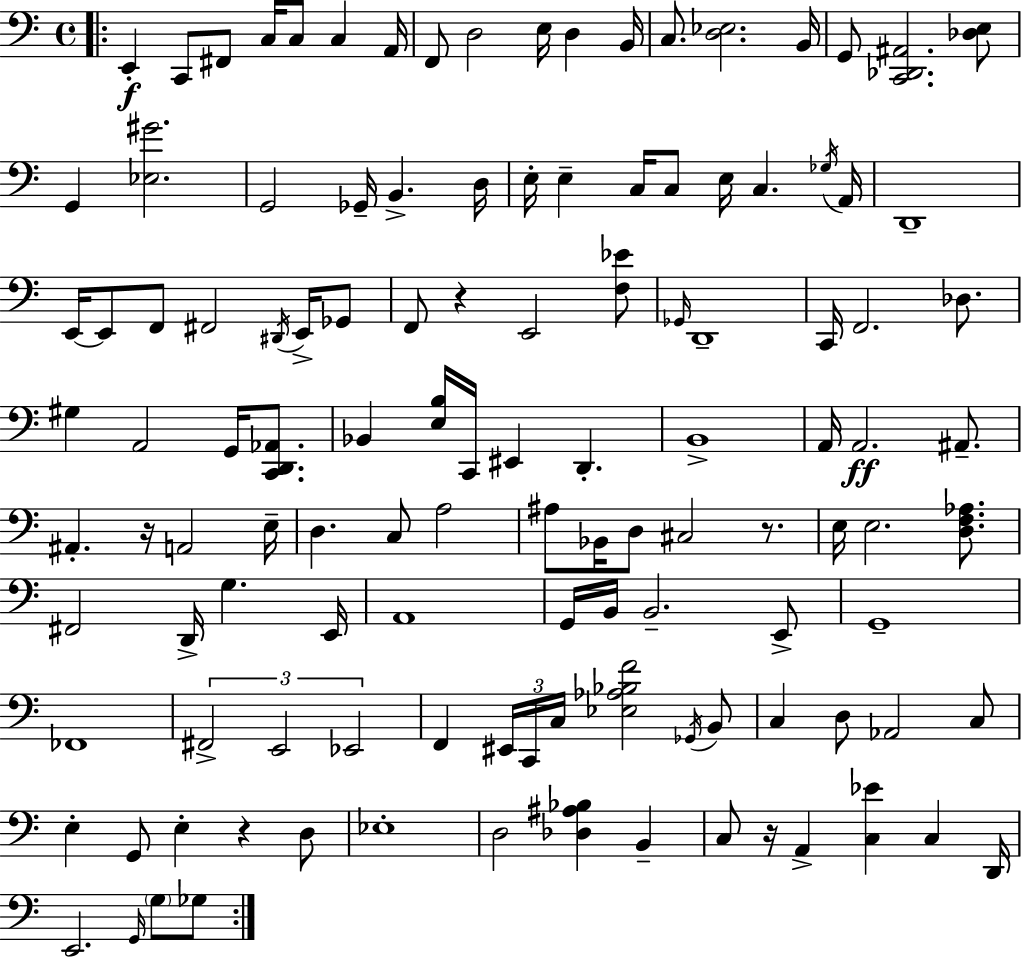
E2/q C2/e F#2/e C3/s C3/e C3/q A2/s F2/e D3/h E3/s D3/q B2/s C3/e. [D3,Eb3]/h. B2/s G2/e [C2,Db2,A#2]/h. [Db3,E3]/e G2/q [Eb3,G#4]/h. G2/h Gb2/s B2/q. D3/s E3/s E3/q C3/s C3/e E3/s C3/q. {Gb3/s} A2/s D2/w E2/s E2/e F2/e F#2/h {D#2/s} E2/s Gb2/e F2/e R/q E2/h [F3,Eb4]/e {Gb2/s} D2/w C2/s F2/h. Db3/e. G#3/q A2/h G2/s [C2,D2,Ab2]/e. Bb2/q [E3,B3]/s C2/s E#2/q D2/q. B2/w A2/s A2/h. A#2/e. A#2/q. R/s A2/h E3/s D3/q. C3/e A3/h A#3/e Bb2/s D3/e C#3/h R/e. E3/s E3/h. [D3,F3,Ab3]/e. F#2/h D2/s G3/q. E2/s A2/w G2/s B2/s B2/h. E2/e G2/w Fb2/w 3(F#2/h E2/h Eb2/h) F2/q 3(E#2/s C2/s C3/s) [Eb3,Ab3,Bb3,F4]/h {Gb2/s} B2/e C3/q D3/e Ab2/h C3/e E3/q G2/e E3/q R/q D3/e Eb3/w D3/h [Db3,A#3,Bb3]/q B2/q C3/e R/s A2/q [C3,Eb4]/q C3/q D2/s E2/h. {G2/s} G3/e Gb3/e